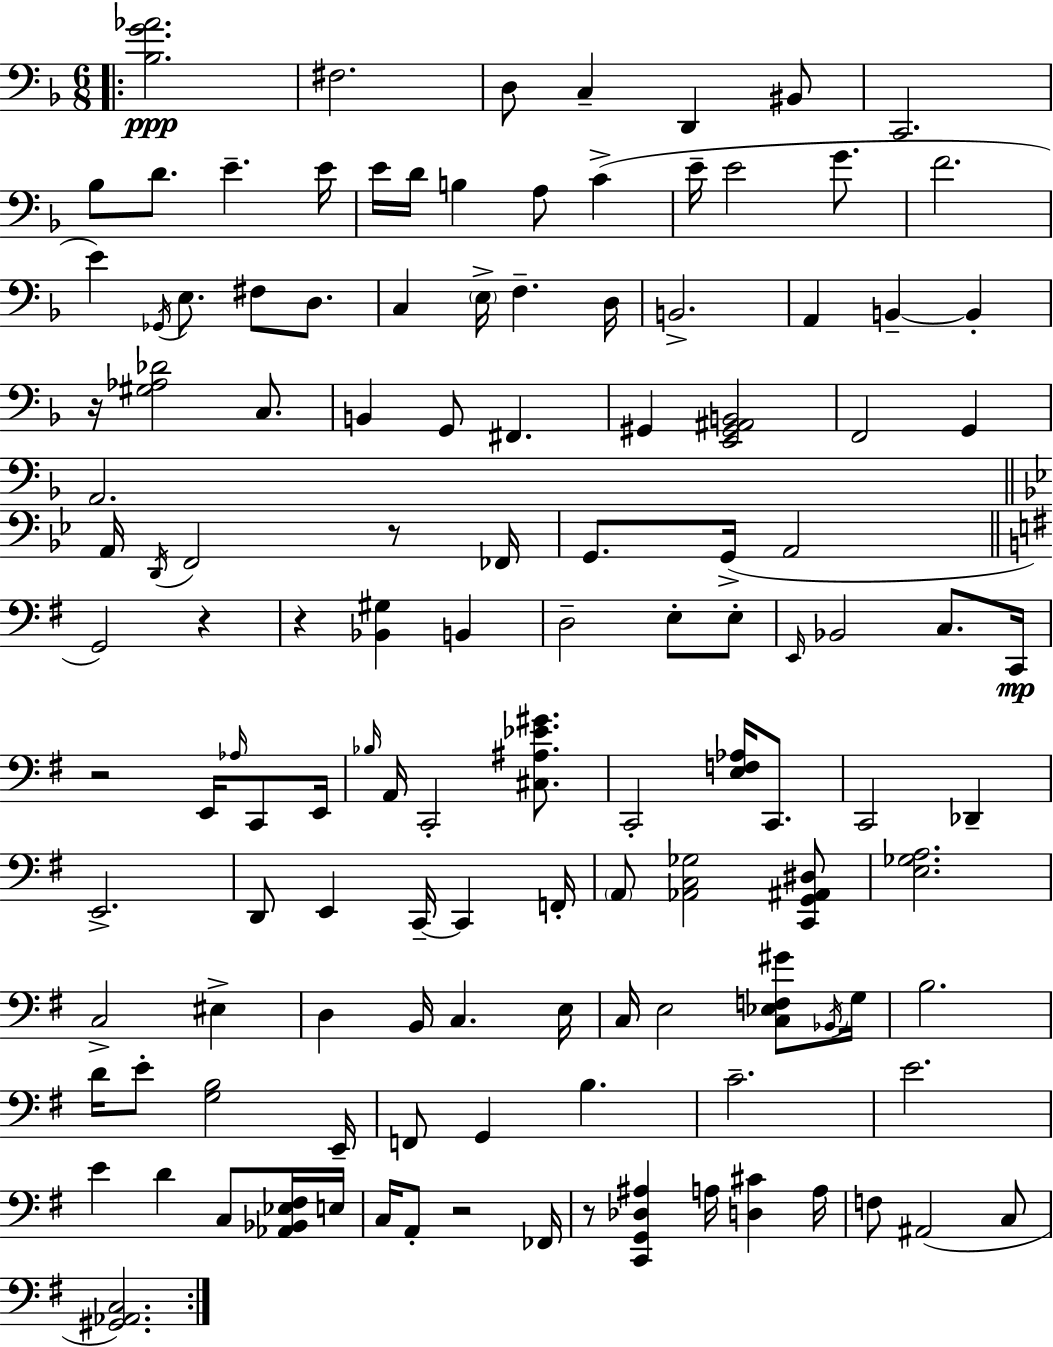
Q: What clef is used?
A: bass